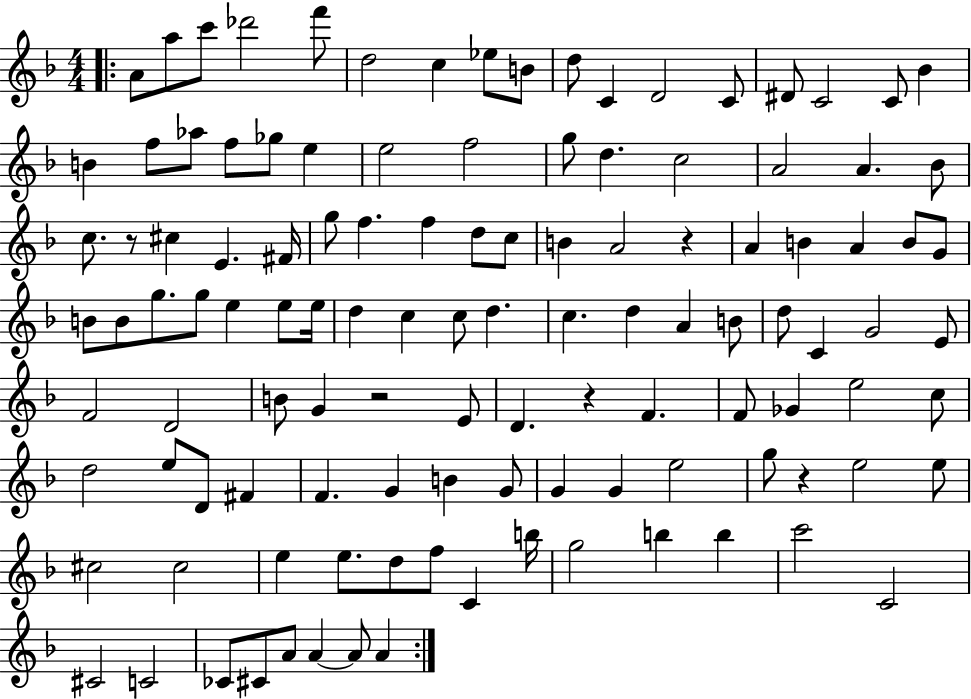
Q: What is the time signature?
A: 4/4